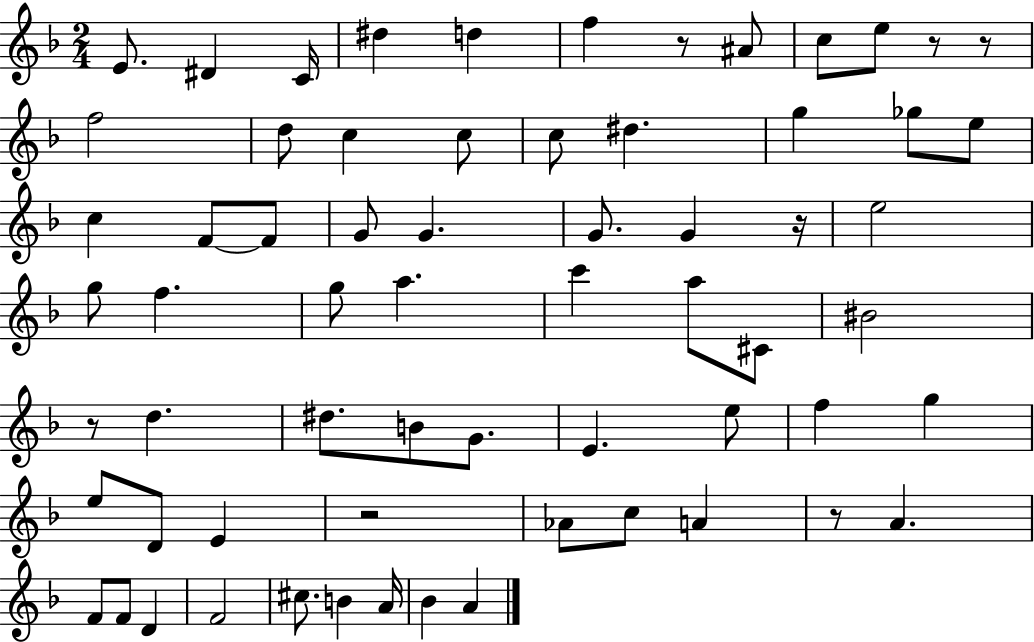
{
  \clef treble
  \numericTimeSignature
  \time 2/4
  \key f \major
  e'8. dis'4 c'16 | dis''4 d''4 | f''4 r8 ais'8 | c''8 e''8 r8 r8 | \break f''2 | d''8 c''4 c''8 | c''8 dis''4. | g''4 ges''8 e''8 | \break c''4 f'8~ f'8 | g'8 g'4. | g'8. g'4 r16 | e''2 | \break g''8 f''4. | g''8 a''4. | c'''4 a''8 cis'8 | bis'2 | \break r8 d''4. | dis''8. b'8 g'8. | e'4. e''8 | f''4 g''4 | \break e''8 d'8 e'4 | r2 | aes'8 c''8 a'4 | r8 a'4. | \break f'8 f'8 d'4 | f'2 | cis''8. b'4 a'16 | bes'4 a'4 | \break \bar "|."
}